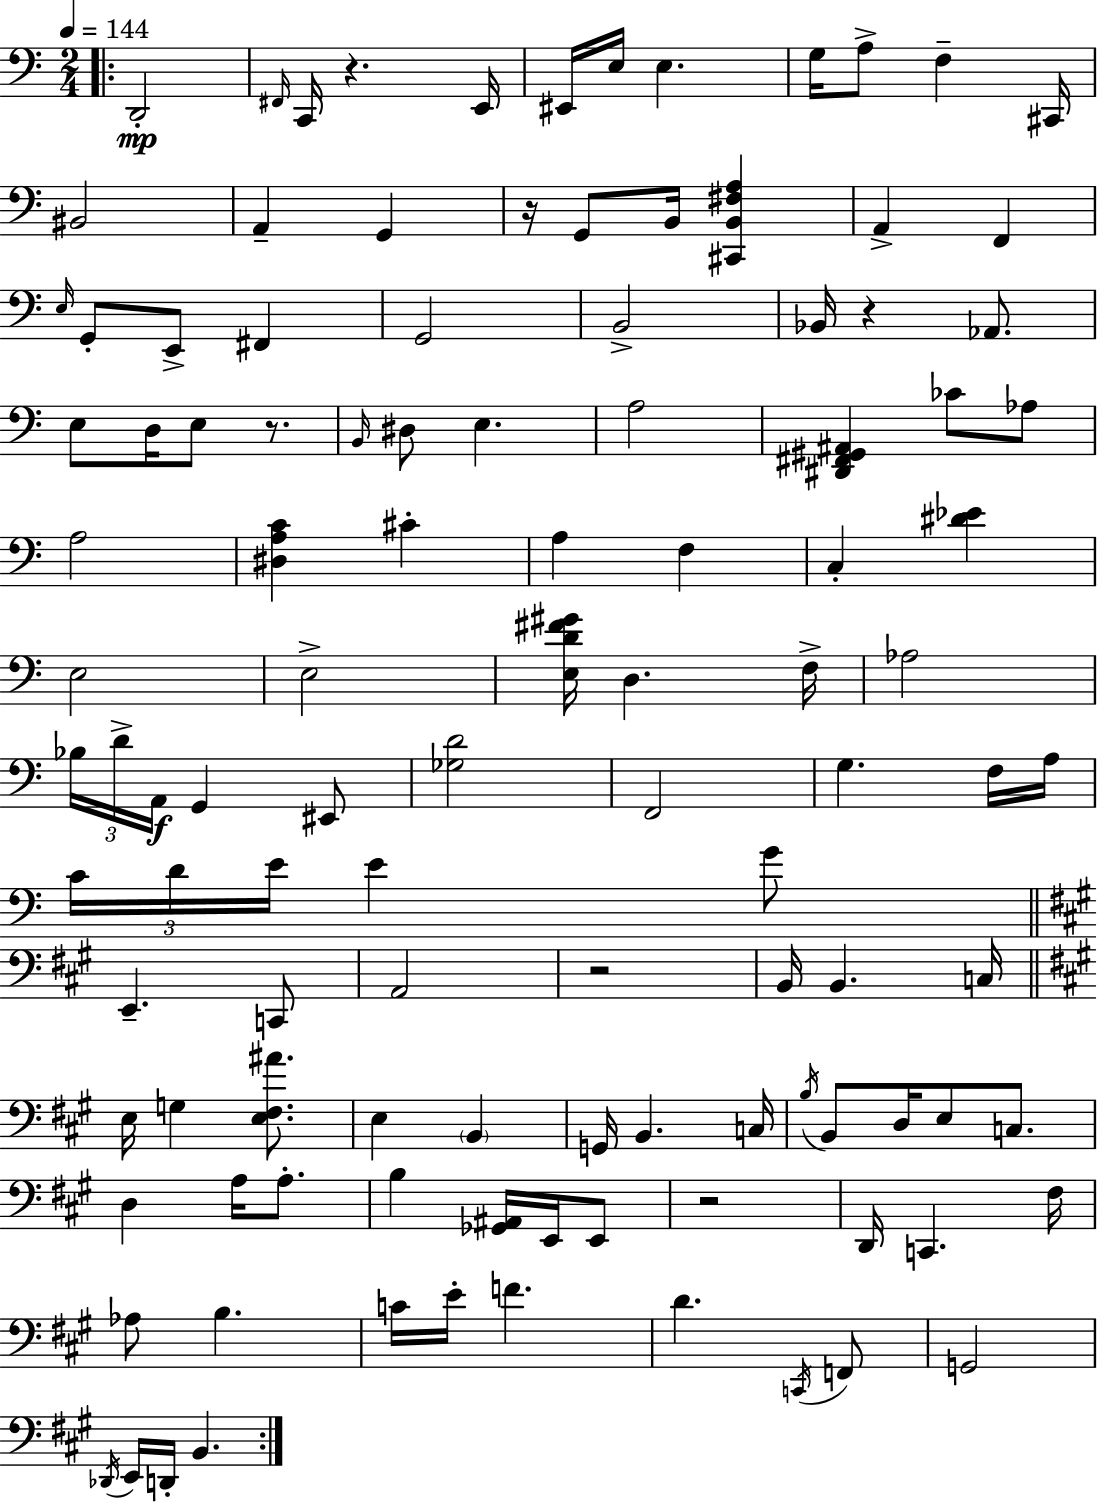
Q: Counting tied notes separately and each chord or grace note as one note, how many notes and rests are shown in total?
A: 113